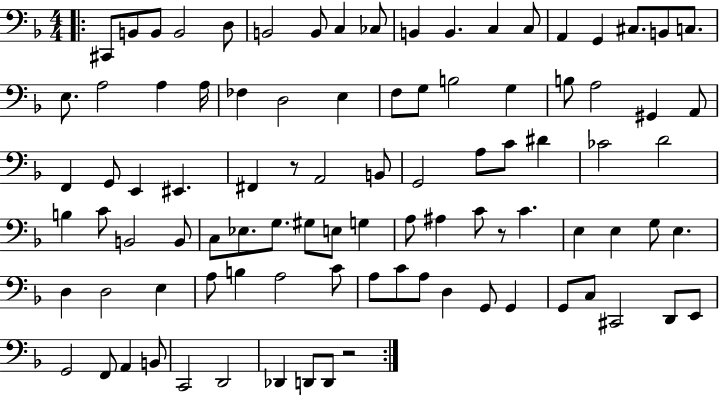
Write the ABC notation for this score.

X:1
T:
M:4/4
L:1/8
K:F clef=bass
|: ^C,, =B,, =B,, =B,,4 D, | =B,,4 =B,, C,2 _C, | =B,,2 =B,,3 C,2 C, | A,,2 G,,2 ^C,3/2 =B,, =C,3/2 |
E,3/2 A,4 A,2 A,/2 | _F,2 D,4 E,2 | F, G, =B,4 G,2 | =B, A,4 ^G,,2 A,, |
F,,2 G,, E,,2 ^E,,3 | ^F,,2 z A,,4 =B,, | G,,4 A, C ^D2 | _C4 D4 |
=B,2 C =B,,4 =B,, | C, _E,3/2 G,3/2 ^G, =E, =G,2 | A, ^A,2 C z C3 | E,2 E,2 G, E,3 |
D,2 D,4 E,2 | A, =B,2 A,4 C | A, C A, D,2 G,, G,,2 | G,, C, ^C,,4 D,, E,, |
G,,4 F,, A,,2 =B,, | C,,4 D,,4 | _D,,2 =D,, =D,, z4 :|